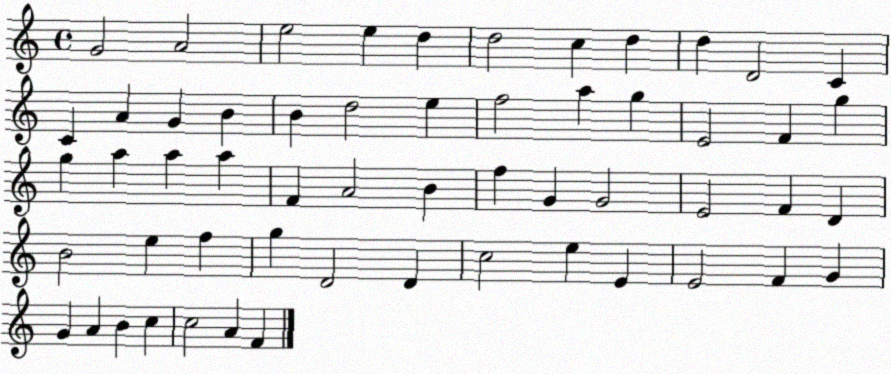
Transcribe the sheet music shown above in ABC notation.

X:1
T:
M:C
L:1/8
K:C
G4 A4 | e4 e2 d2 | d4 c2 d2 | d2 D4 C2 |
C2 A2 G2 B2 | B2 d4 e2 | f4 a2 g2 | E4 F2 g2 |
g2 a2 a2 a2 | F2 A4 B2 | f2 G2 G4 | E4 F2 D2 |
B4 e2 f2 | g2 D4 D2 | c4 e2 E2 | E4 F2 G2 |
G2 A2 B2 c2 | c4 A2 F2 |]